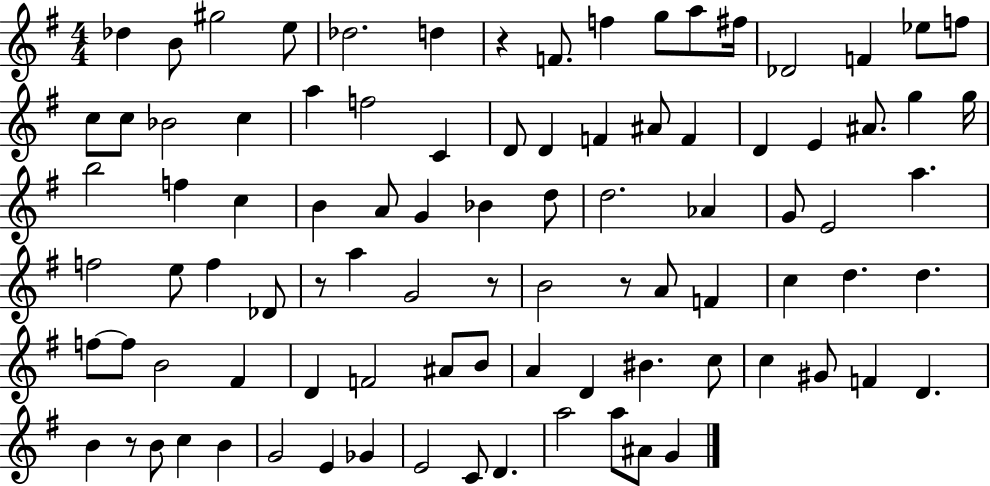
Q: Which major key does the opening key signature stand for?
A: G major